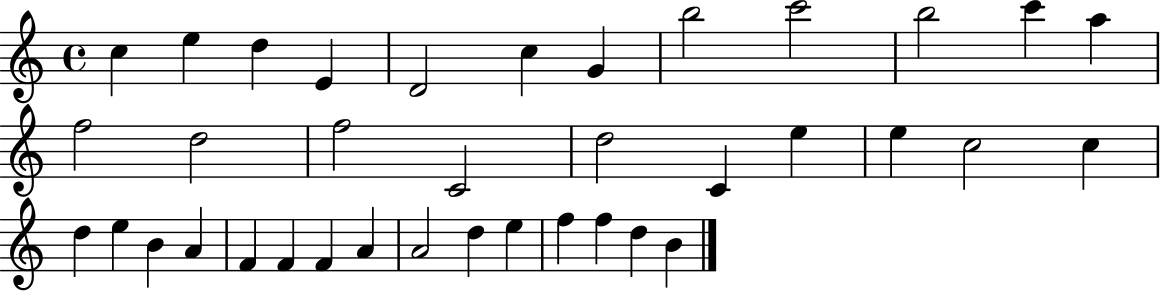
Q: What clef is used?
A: treble